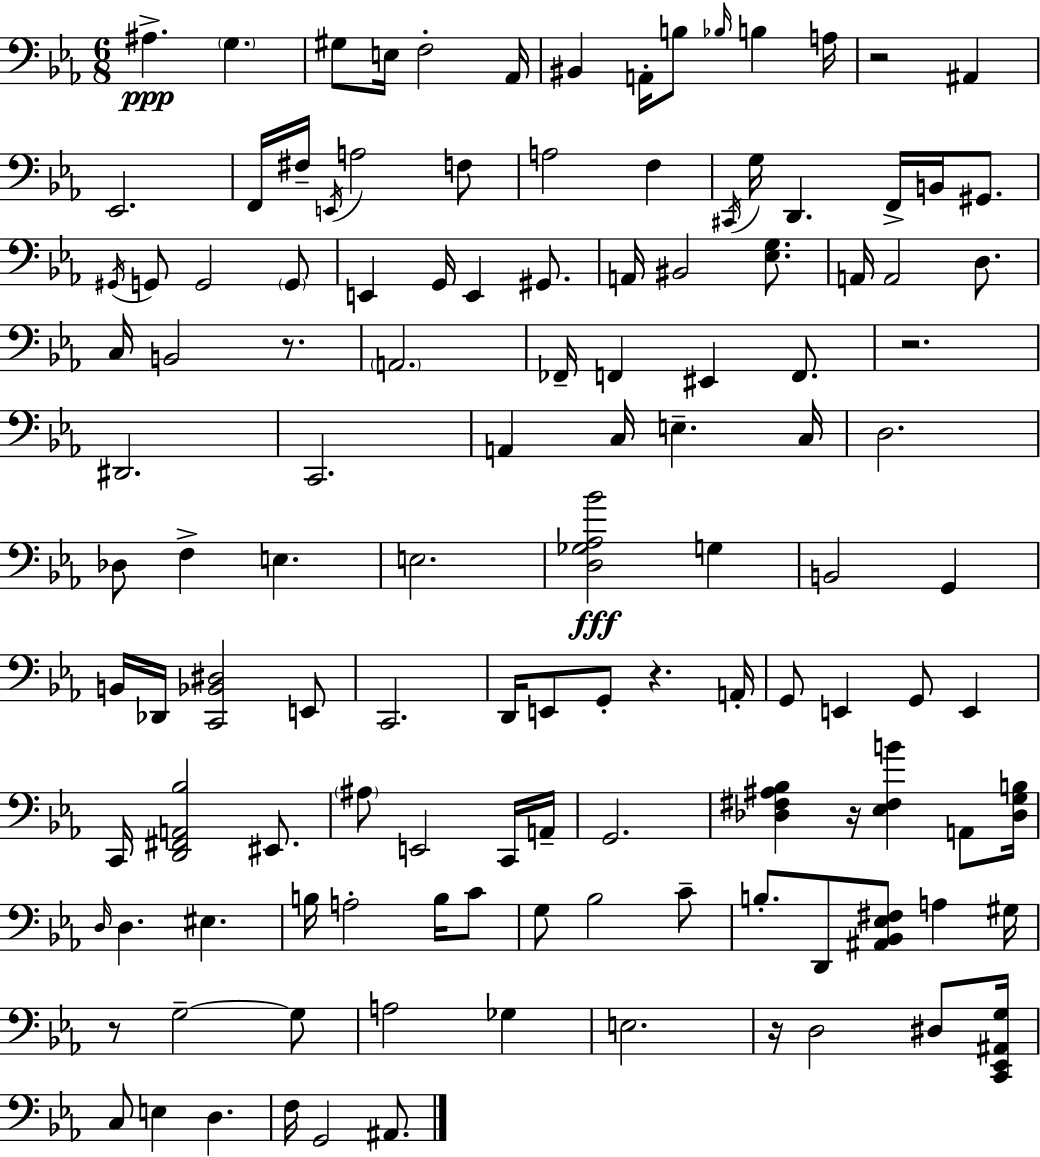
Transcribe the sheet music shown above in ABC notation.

X:1
T:
M:6/8
L:1/8
K:Cm clef=bass
!ppp!!accent!^A,3 G,3 | ^G, =E,/2 .F,4 A,,/2 | ^B,,2 .=A,,/2 =B, {_B,/2} =B,2 =A,/2 | z4 ^A,,2 |
E,,6 | F,,/2 !tenuto!^F,/2 {/=E,,/2} =A,4 =F, | =A,4 F,2 | {/^C,,/2} G,/2 D,,3 !accent!F,,/2 =B,,/2 ^G,,3/2 |
{/^G,,/2} =G,, =G,,4 =G,, | =E,,2 G,,/2 =E,,2 ^G,,3/2 | =A,,/2 ^B,,4 [E,G,]3/2 | =A,,/2 =A,,4 D,3/2 |
C,/2 =B,,4 z3/2 | =A,,6 | !tenuto!_F,,/2 =F,,2 ^E,,2 =F,,3/2 | z6 |
^D,,6 | C,,6 | =A,,2 C,/2 !tenuto!=E,3 C,/2 | D,6 |
_D, !accent!F,2 =E,3 | =E,6 | !fff![D,_G,A,B]4 =G,2 | =B,,4 G,,2 |
=B,,/2 _D,,/2 [C,,_B,,^D,]4 =E,, | C,,6 | D,,/2 =E,, .G,, z3 .=A,,/2 | G,, =E,,2 G,, =E,,2 |
C,,/2 [D,,^F,,=A,,B,]4 ^E,,3/2 | ^A, =E,,4 C,,/2 !tenuto!=A,,/2 | G,,6 | [_D,^F,^A,B,]2 z/2 [E,^F,=B]2 =A,, [_D,G,=B,]/2 |
{D,/2} D,3 ^E,3 | =B,/2 .=A,4 =B,/2 C | G, B,4 !tenuto!C | .=B,3/2 D,, [^A,,_B,,E,^F,] =A,2 ^G,/2 |
z !tenuto!G,4- G, | =A,4 _G,2 | =E,6 | z/2 D,4 ^D, [C,,E,,^A,,G,]/2 |
C, =E,2 D,3 | F,/2 G,,4 ^A,,3/2 |]